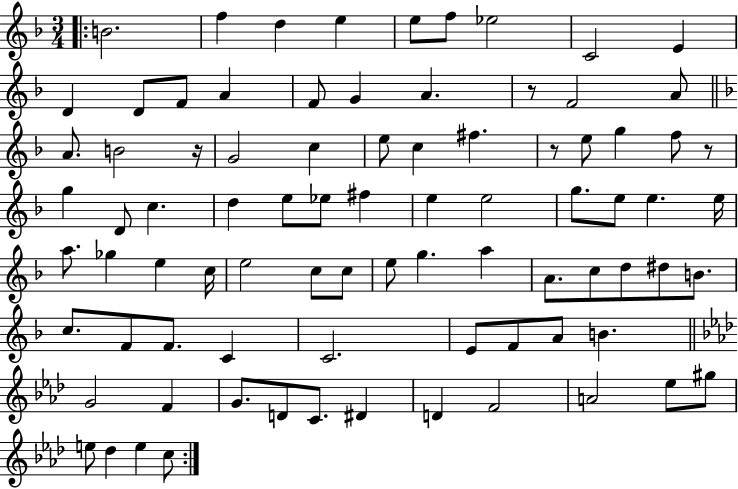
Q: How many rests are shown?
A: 4